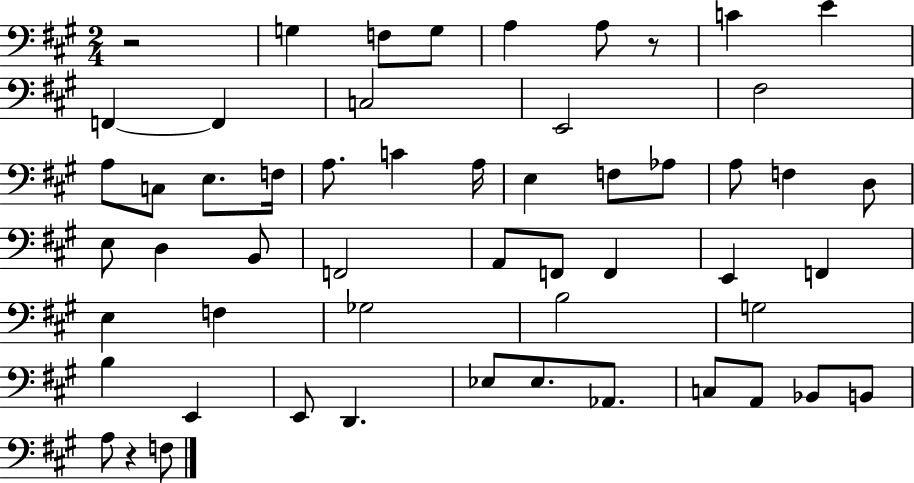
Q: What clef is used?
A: bass